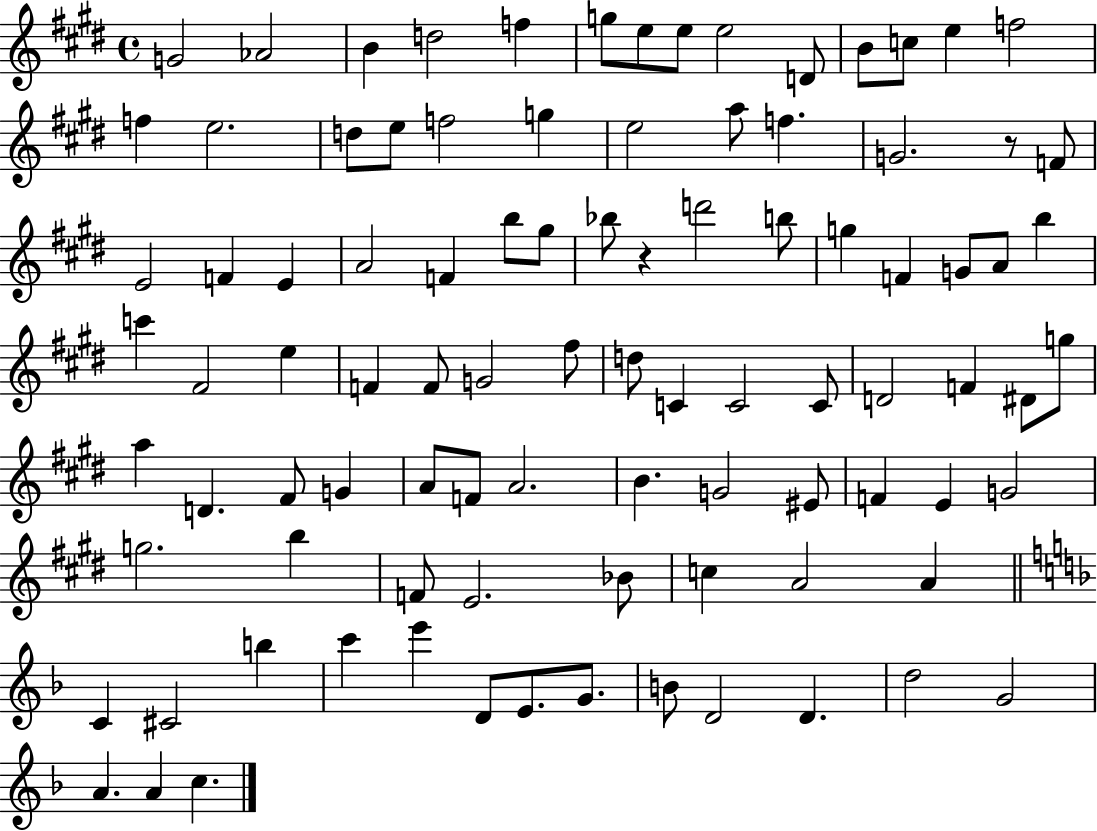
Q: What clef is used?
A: treble